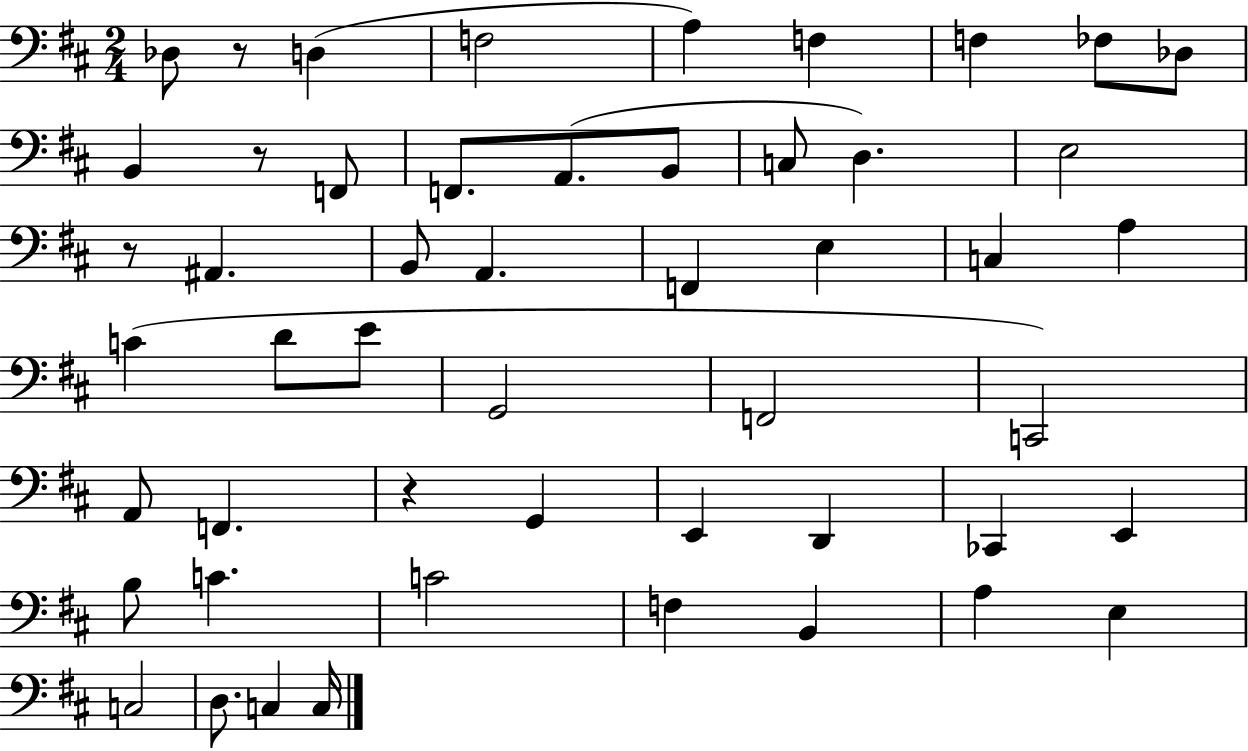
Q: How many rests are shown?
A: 4